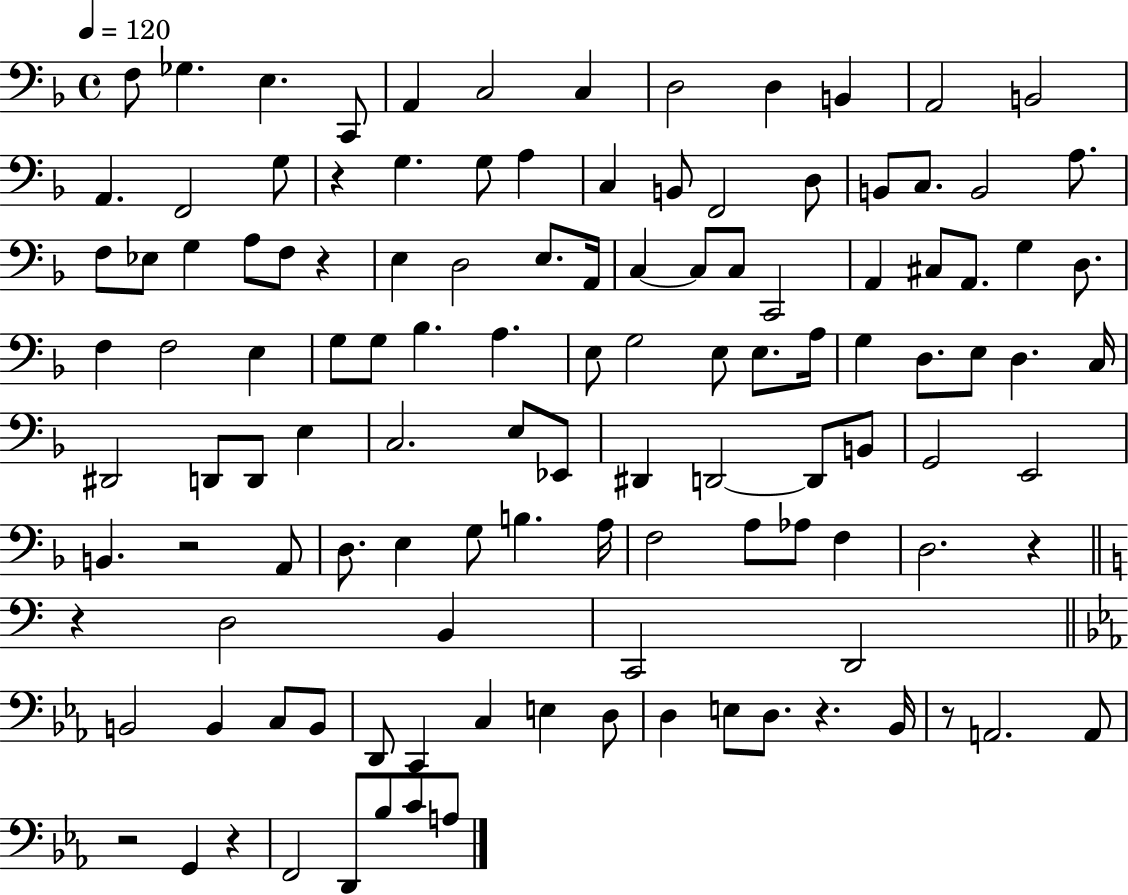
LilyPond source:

{
  \clef bass
  \time 4/4
  \defaultTimeSignature
  \key f \major
  \tempo 4 = 120
  f8 ges4. e4. c,8 | a,4 c2 c4 | d2 d4 b,4 | a,2 b,2 | \break a,4. f,2 g8 | r4 g4. g8 a4 | c4 b,8 f,2 d8 | b,8 c8. b,2 a8. | \break f8 ees8 g4 a8 f8 r4 | e4 d2 e8. a,16 | c4~ c8 c8 c,2 | a,4 cis8 a,8. g4 d8. | \break f4 f2 e4 | g8 g8 bes4. a4. | e8 g2 e8 e8. a16 | g4 d8. e8 d4. c16 | \break dis,2 d,8 d,8 e4 | c2. e8 ees,8 | dis,4 d,2~ d,8 b,8 | g,2 e,2 | \break b,4. r2 a,8 | d8. e4 g8 b4. a16 | f2 a8 aes8 f4 | d2. r4 | \break \bar "||" \break \key a \minor r4 d2 b,4 | c,2 d,2 | \bar "||" \break \key ees \major b,2 b,4 c8 b,8 | d,8 c,4 c4 e4 d8 | d4 e8 d8. r4. bes,16 | r8 a,2. a,8 | \break r2 g,4 r4 | f,2 d,8 bes8 c'8 a8 | \bar "|."
}